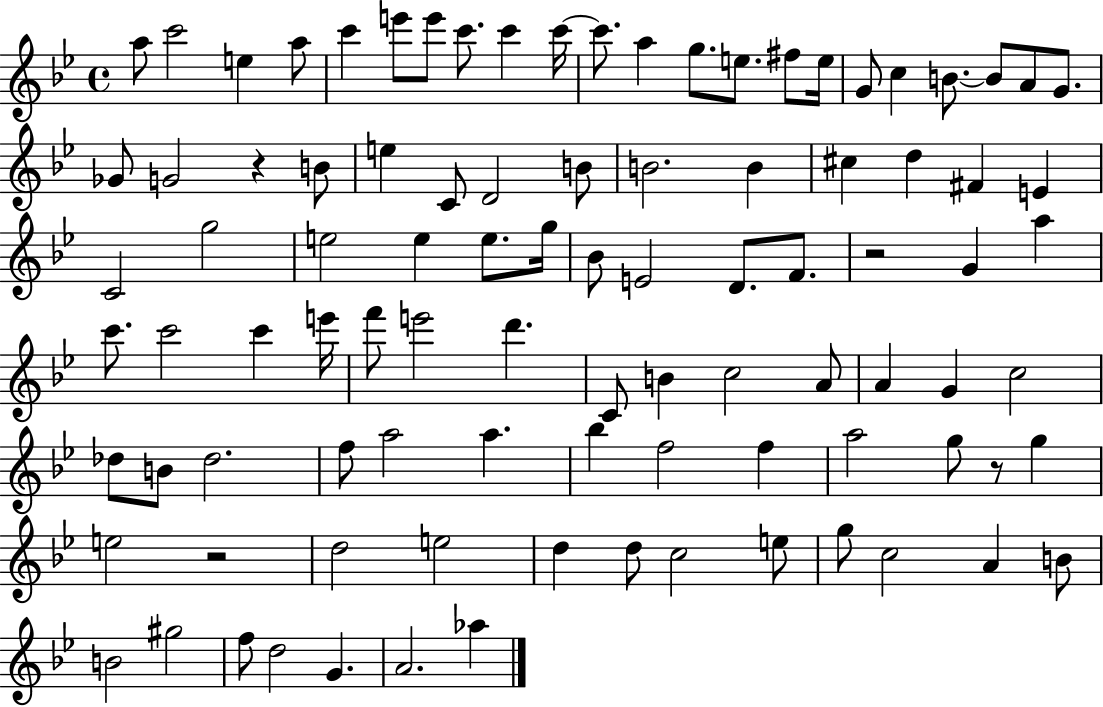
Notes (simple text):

A5/e C6/h E5/q A5/e C6/q E6/e E6/e C6/e. C6/q C6/s C6/e. A5/q G5/e. E5/e. F#5/e E5/s G4/e C5/q B4/e. B4/e A4/e G4/e. Gb4/e G4/h R/q B4/e E5/q C4/e D4/h B4/e B4/h. B4/q C#5/q D5/q F#4/q E4/q C4/h G5/h E5/h E5/q E5/e. G5/s Bb4/e E4/h D4/e. F4/e. R/h G4/q A5/q C6/e. C6/h C6/q E6/s F6/e E6/h D6/q. C4/e B4/q C5/h A4/e A4/q G4/q C5/h Db5/e B4/e Db5/h. F5/e A5/h A5/q. Bb5/q F5/h F5/q A5/h G5/e R/e G5/q E5/h R/h D5/h E5/h D5/q D5/e C5/h E5/e G5/e C5/h A4/q B4/e B4/h G#5/h F5/e D5/h G4/q. A4/h. Ab5/q